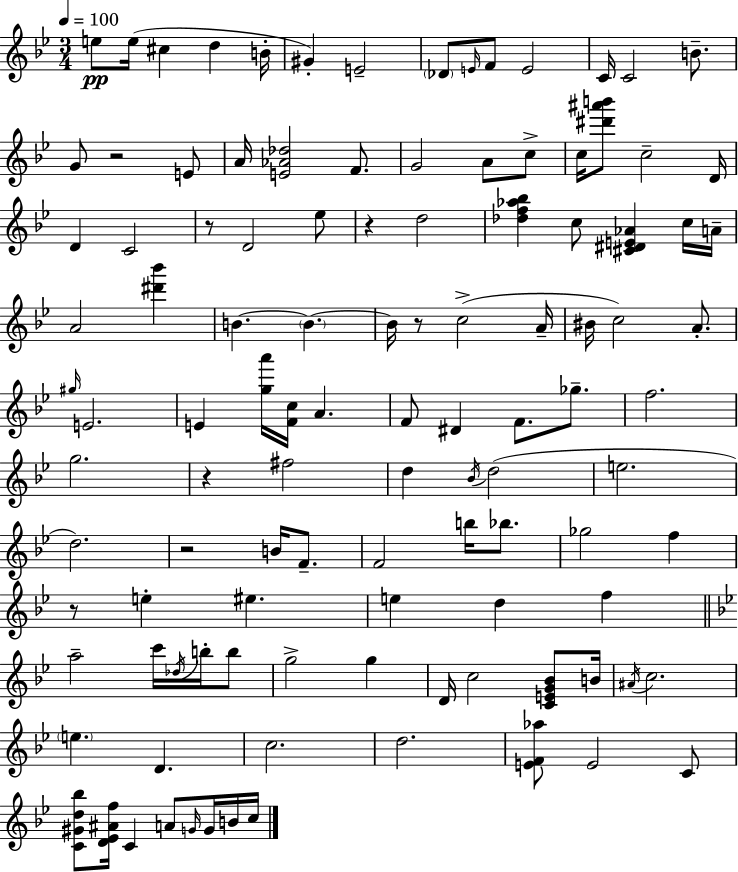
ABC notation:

X:1
T:
M:3/4
L:1/8
Q:1/4=100
K:Gm
!pp!=e (=e/2 ^c2 d2 .=B/2 | .^G2) !tenuto!=E4 | _D {=E/2} F =E4 | C/2 C4 !tenuto!=B3/2 |
G z4 =E | A/2 [=E_A_d]4 F3/2 | G4 A !accent!c | c/2 [^d'^a'=b'] !tenuto!c4 =D/2 |
D2 C4 | z D4 e | z2 d4 | [_df_ab]2 c [^C^D=E_A]2 =c/2 !tenuto!=A/2 |
A4 [^d'b']2 | =B3- =B3- | =B/2 z (!accent!c4 !tenuto!A/2 | ^B/2 c4) .A3/2 |
{^g/2} =E6 | =E2 [ga']/2 [Fc]/2 A3 | F ^D2 F3/2 !tenuto!_g3/2 | f6 |
g6 | z2 ^f4 | d2 {/B/2} (d4 | =e6 |
d6) | z4 =B/2 !tenuto!F3/2 | F4 =b/2 _b3/2 | _g4 f2 |
z .=e2 ^e3 | =e2 d2 f2 ||
K:Bb
!tenuto!a4 c'/2 {/_d/2} .=b/2 =b | !accent!g4 g2 | D/2 c4 [C=EGB] =B/2 | {/^A/2} c6 |
=e3 D3 | c6 | d6 | [=EF_a] =E4 C |
[C^Gdb] [DE^Af]/2 C2 =A {=G/2} =G/2 =B/2 c/2 |]